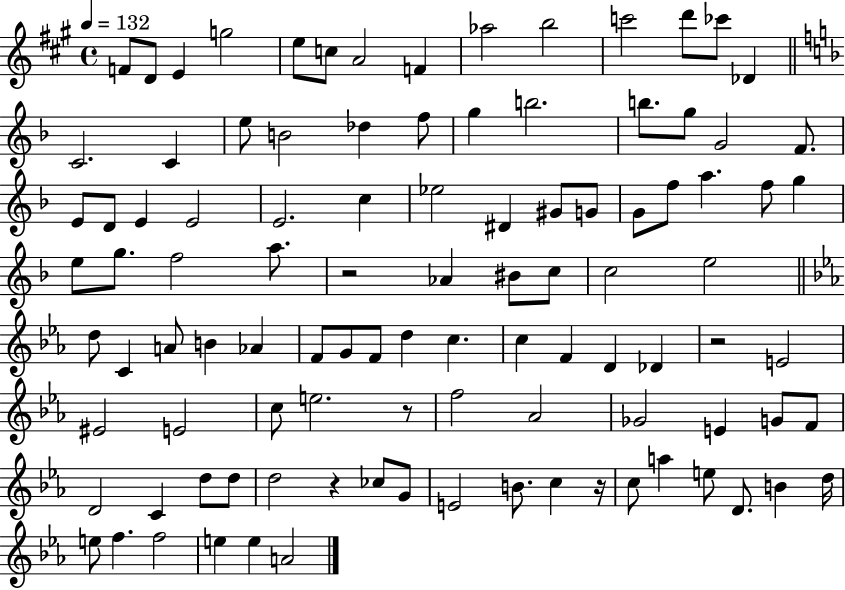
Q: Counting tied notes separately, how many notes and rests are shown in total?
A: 102